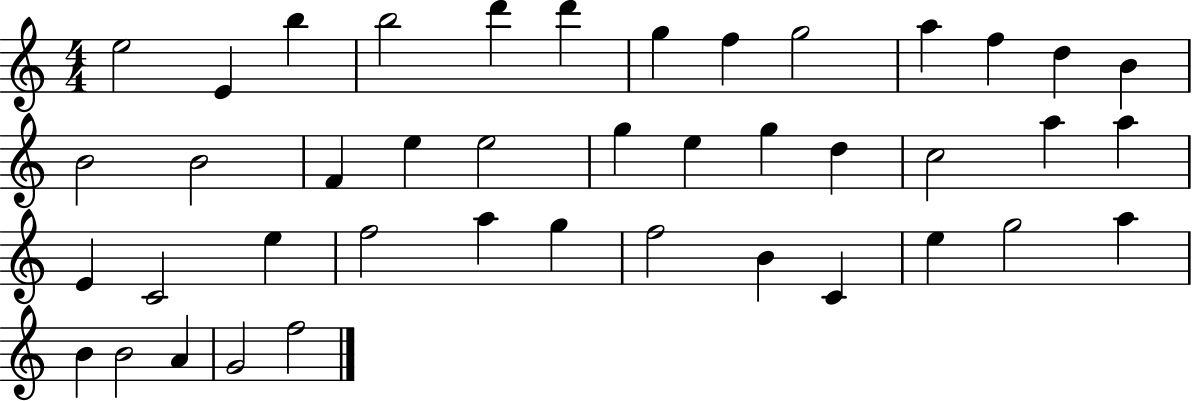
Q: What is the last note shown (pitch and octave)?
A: F5